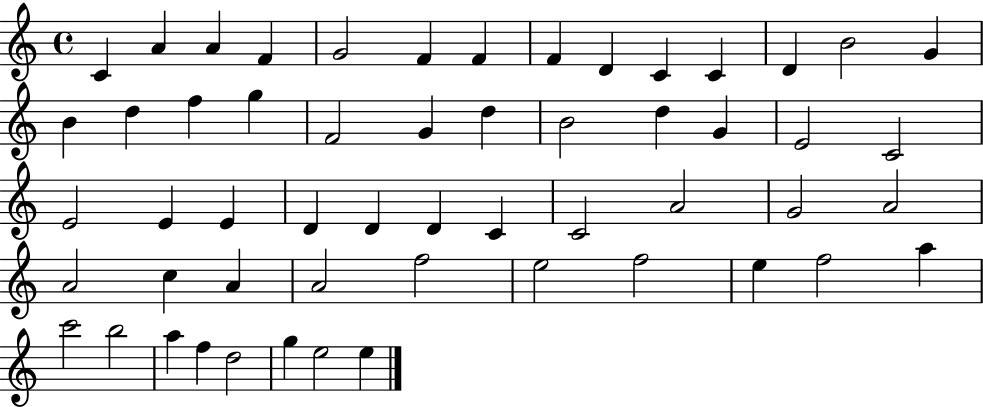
{
  \clef treble
  \time 4/4
  \defaultTimeSignature
  \key c \major
  c'4 a'4 a'4 f'4 | g'2 f'4 f'4 | f'4 d'4 c'4 c'4 | d'4 b'2 g'4 | \break b'4 d''4 f''4 g''4 | f'2 g'4 d''4 | b'2 d''4 g'4 | e'2 c'2 | \break e'2 e'4 e'4 | d'4 d'4 d'4 c'4 | c'2 a'2 | g'2 a'2 | \break a'2 c''4 a'4 | a'2 f''2 | e''2 f''2 | e''4 f''2 a''4 | \break c'''2 b''2 | a''4 f''4 d''2 | g''4 e''2 e''4 | \bar "|."
}